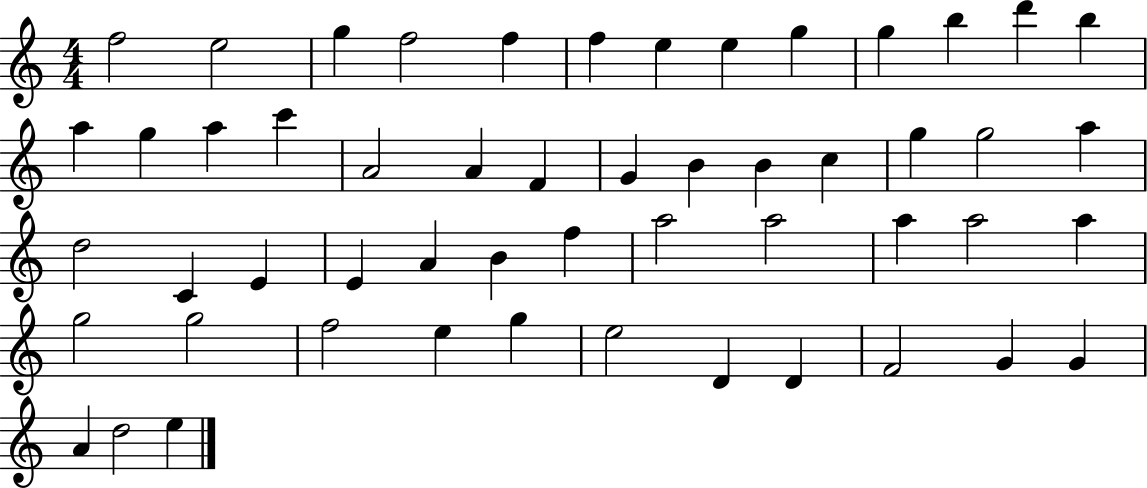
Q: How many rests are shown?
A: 0